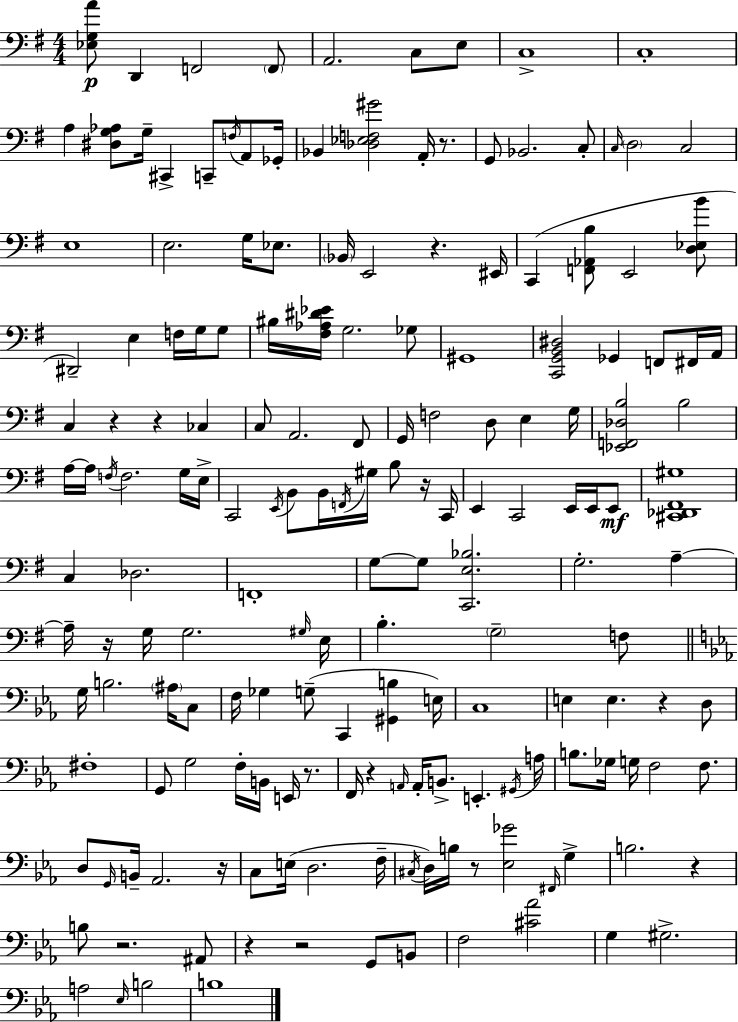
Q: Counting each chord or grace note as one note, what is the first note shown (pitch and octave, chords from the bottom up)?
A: [Eb3,G3,A4]